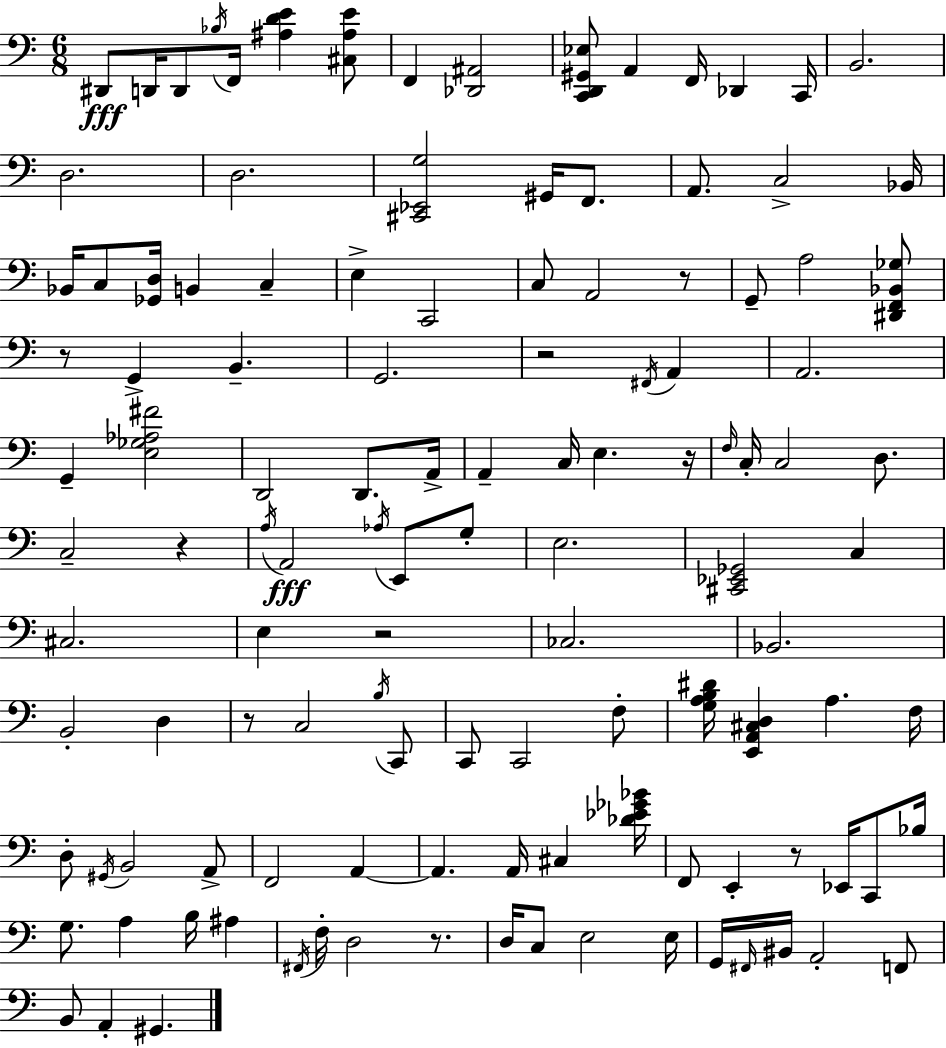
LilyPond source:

{
  \clef bass
  \numericTimeSignature
  \time 6/8
  \key a \minor
  dis,8\fff d,16 d,8 \acciaccatura { bes16 } f,16 <ais d' e'>4 <cis ais e'>8 | f,4 <des, ais,>2 | <c, d, gis, ees>8 a,4 f,16 des,4 c,16 | b,2. | \break d2. | d2. | <cis, ees, g>2 gis,16 f,8. | a,8. c2-> bes,16 | \break bes,16 c8 <ges, d>16 b,4 c4-- | e4-> c,2 | c8 a,2 r8 | g,8-- a2 <dis, f, bes, ges>8 | \break r8 g,4-> b,4.-- | g,2. | r2 \acciaccatura { fis,16 } a,4 | a,2. | \break g,4-- <e ges aes fis'>2 | d,2 d,8. a,16-> | a,4-- c16 e4. r16 | \grace { f16 } c16-. c2 d8. | \break c2-- r4 | \acciaccatura { a16 } a,2\fff \acciaccatura { aes16 } e,8 g8-. | e2. | <cis, ees, ges,>2 c4 | \break cis2. | e4 r2 | ces2. | bes,2. | \break b,2-. d4 | r8 c2 \acciaccatura { b16 } c,8 | c,8 c,2 f8-. | <g a b dis'>16 <e, a, cis d>4 a4. f16 | \break d8-. \acciaccatura { gis,16 } b,2 a,8-> | f,2 a,4~ | a,4. a,16 cis4 <des' ees' ges' bes'>16 | f,8 e,4-. r8 ees,16 c,8 bes16 | \break g8. a4 b16 ais4 | \acciaccatura { fis,16 } f16-. d2 r8. | d16 c8 e2 e16 | g,16 \grace { fis,16 } bis,16 a,2-. f,8 | \break b,8 a,4-. gis,4. | \bar "|."
}